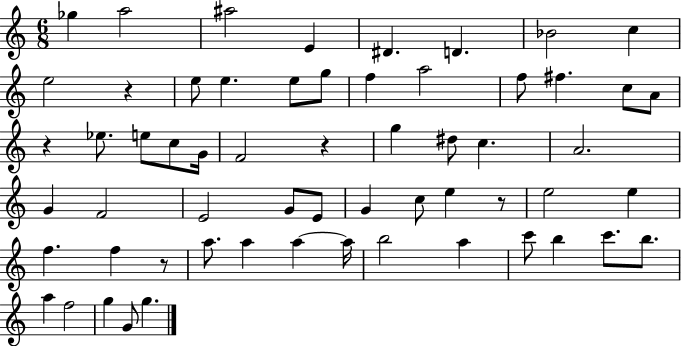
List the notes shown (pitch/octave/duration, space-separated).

Gb5/q A5/h A#5/h E4/q D#4/q. D4/q. Bb4/h C5/q E5/h R/q E5/e E5/q. E5/e G5/e F5/q A5/h F5/e F#5/q. C5/e A4/e R/q Eb5/e. E5/e C5/e G4/s F4/h R/q G5/q D#5/e C5/q. A4/h. G4/q F4/h E4/h G4/e E4/e G4/q C5/e E5/q R/e E5/h E5/q F5/q. F5/q R/e A5/e. A5/q A5/q A5/s B5/h A5/q C6/e B5/q C6/e. B5/e. A5/q F5/h G5/q G4/e G5/q.